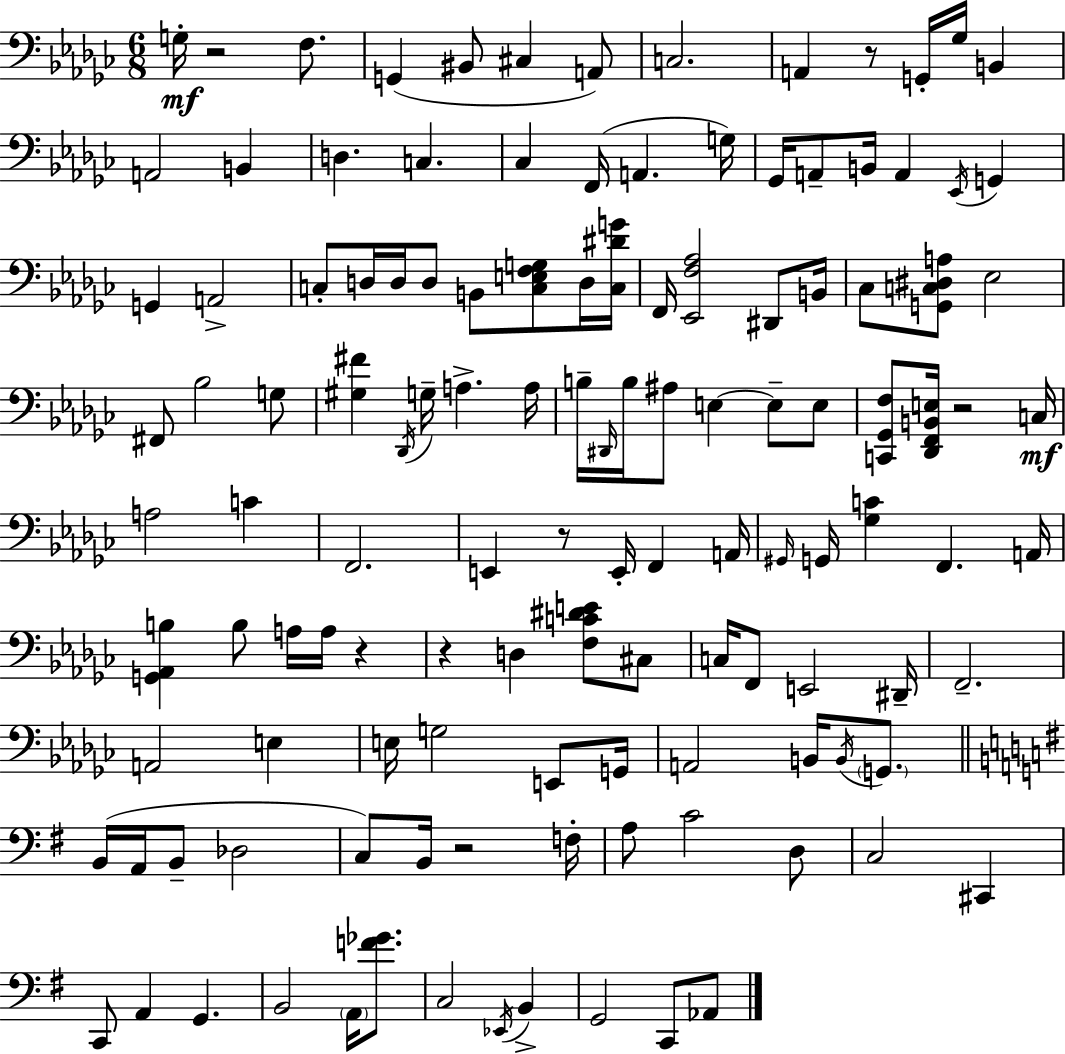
G3/s R/h F3/e. G2/q B#2/e C#3/q A2/e C3/h. A2/q R/e G2/s Gb3/s B2/q A2/h B2/q D3/q. C3/q. Cb3/q F2/s A2/q. G3/s Gb2/s A2/e B2/s A2/q {Eb2/s} G2/q G2/q A2/h C3/e D3/s D3/s D3/e B2/e [C3,E3,F3,G3]/e D3/s [C3,D#4,G4]/s F2/s [Eb2,F3,Ab3]/h D#2/e B2/s Cb3/e [G2,C3,D#3,A3]/e Eb3/h F#2/e Bb3/h G3/e [G#3,F#4]/q {Db2/s} G3/s A3/q. A3/s B3/s {D#2/s} B3/s A#3/e E3/q E3/e E3/e [C2,Gb2,F3]/e [Db2,F2,B2,E3]/s R/h C3/s A3/h C4/q F2/h. E2/q R/e E2/s F2/q A2/s {G#2/s} G2/s [Gb3,C4]/q F2/q. A2/s [G2,Ab2,B3]/q B3/e A3/s A3/s R/q R/q D3/q [F3,C4,D#4,E4]/e C#3/e C3/s F2/e E2/h D#2/s F2/h. A2/h E3/q E3/s G3/h E2/e G2/s A2/h B2/s {B2/s} G2/e. B2/s A2/s B2/e Db3/h C3/e B2/s R/h F3/s A3/e C4/h D3/e C3/h C#2/q C2/e A2/q G2/q. B2/h A2/s [F4,Gb4]/e. C3/h {Eb2/s} B2/q G2/h C2/e Ab2/e